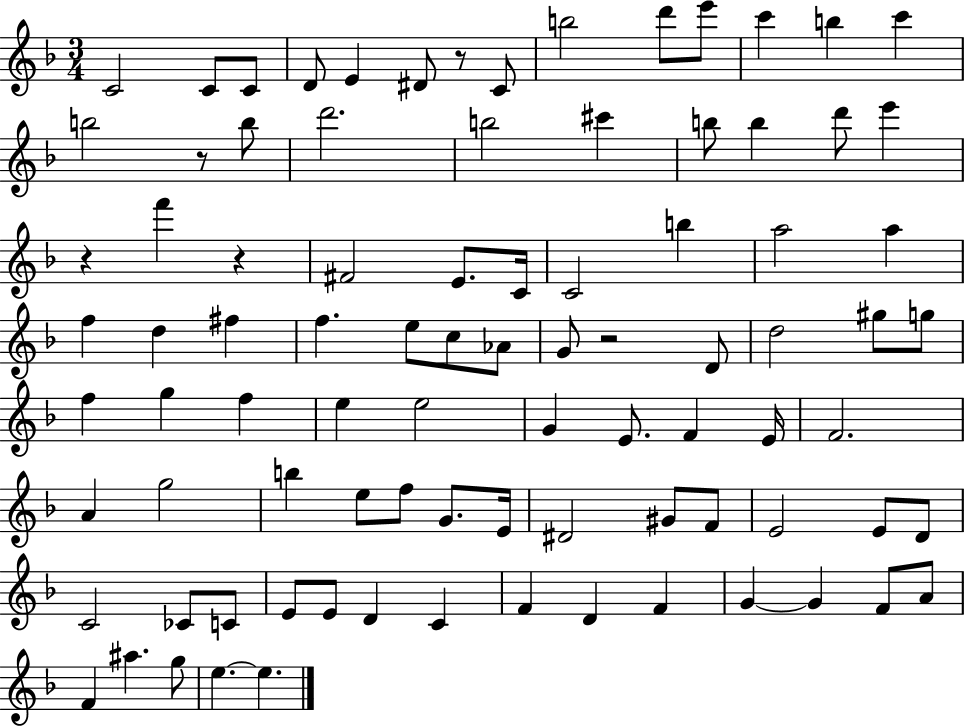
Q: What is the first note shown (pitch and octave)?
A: C4